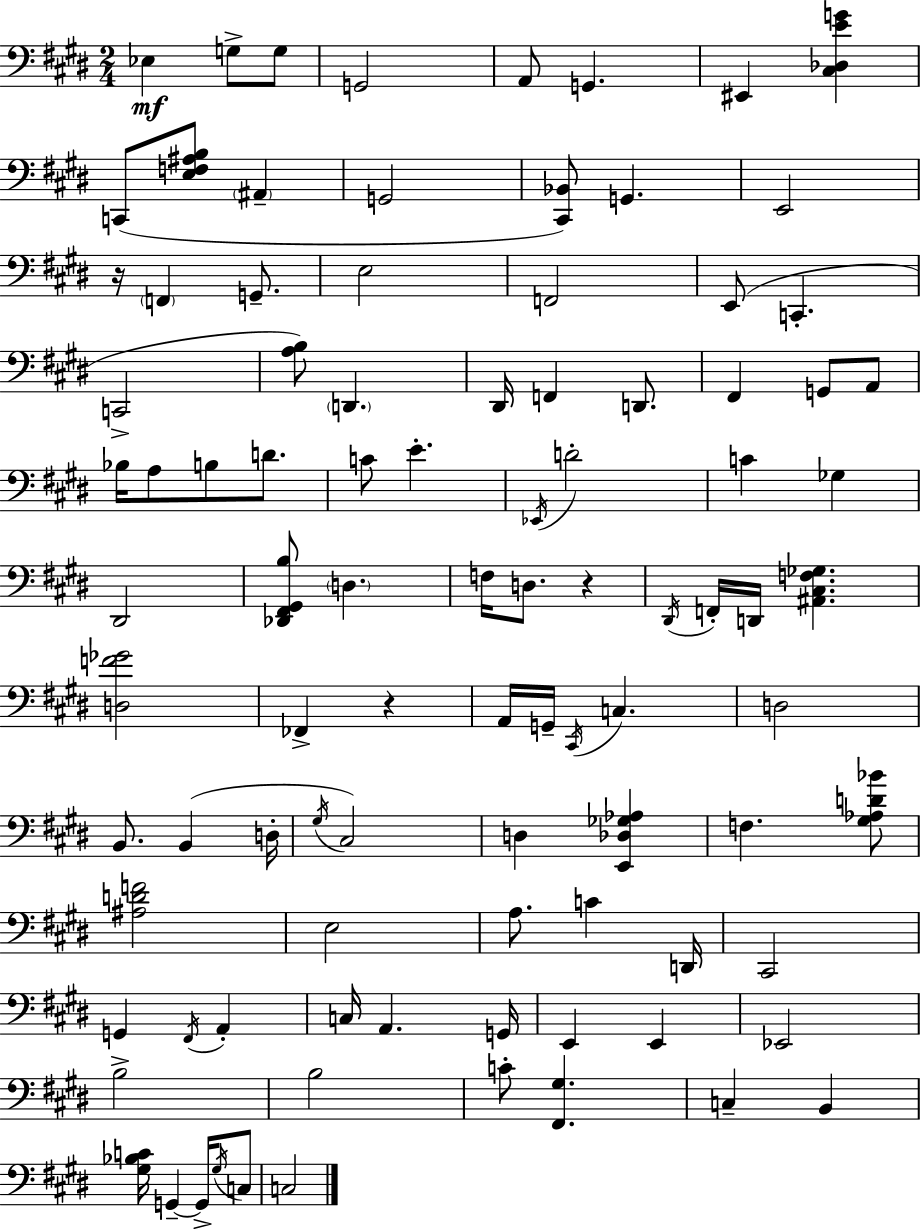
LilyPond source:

{
  \clef bass
  \numericTimeSignature
  \time 2/4
  \key e \major
  ees4\mf g8-> g8 | g,2 | a,8 g,4. | eis,4 <cis des e' g'>4 | \break c,8( <e f ais b>8 \parenthesize ais,4-- | g,2 | <cis, bes,>8) g,4. | e,2 | \break r16 \parenthesize f,4 g,8.-- | e2 | f,2 | e,8( c,4.-. | \break c,2-> | <a b>8) \parenthesize d,4. | dis,16 f,4 d,8. | fis,4 g,8 a,8 | \break bes16 a8 b8 d'8. | c'8 e'4.-. | \acciaccatura { ees,16 } d'2-. | c'4 ges4 | \break dis,2 | <des, fis, gis, b>8 \parenthesize d4. | f16 d8. r4 | \acciaccatura { dis,16 } f,16-. d,16 <ais, cis f ges>4. | \break <d f' ges'>2 | fes,4-> r4 | a,16 g,16-- \acciaccatura { cis,16 } c4. | d2 | \break b,8. b,4( d16-. | \acciaccatura { gis16 }) cis2 | d4 <e, des ges aes>4 | f4. <gis aes d' bes'>8 | \break <ais d' f'>2 | e2 | a8. c'4 d,16 | cis,2 | \break g,4 \acciaccatura { fis,16 } a,4-. | c16 a,4. g,16 | e,4 e,4 | ees,2 | \break b2-> | b2 | c'8-. <fis, gis>4. | c4-- b,4 | \break <gis bes c'>16 g,4--~ g,16-> \acciaccatura { gis16 } c8 | c2 | \bar "|."
}